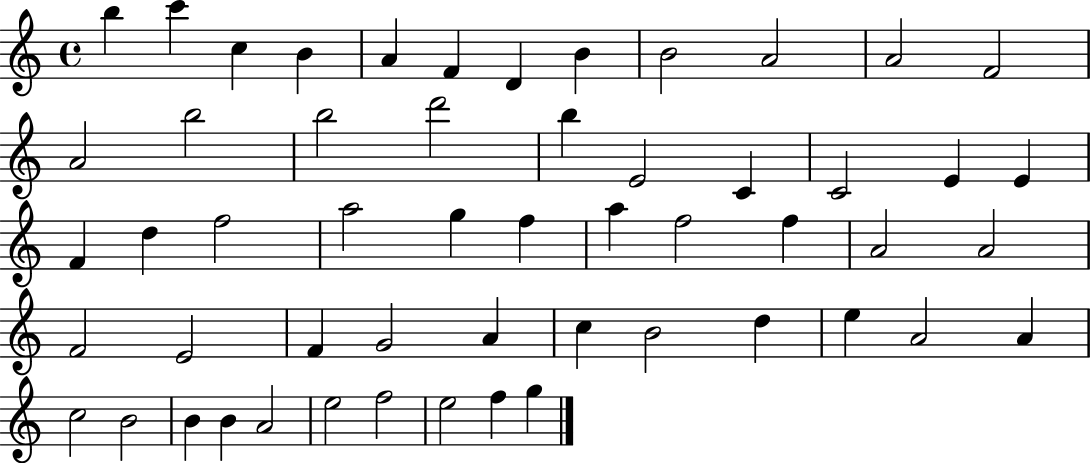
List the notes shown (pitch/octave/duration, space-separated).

B5/q C6/q C5/q B4/q A4/q F4/q D4/q B4/q B4/h A4/h A4/h F4/h A4/h B5/h B5/h D6/h B5/q E4/h C4/q C4/h E4/q E4/q F4/q D5/q F5/h A5/h G5/q F5/q A5/q F5/h F5/q A4/h A4/h F4/h E4/h F4/q G4/h A4/q C5/q B4/h D5/q E5/q A4/h A4/q C5/h B4/h B4/q B4/q A4/h E5/h F5/h E5/h F5/q G5/q